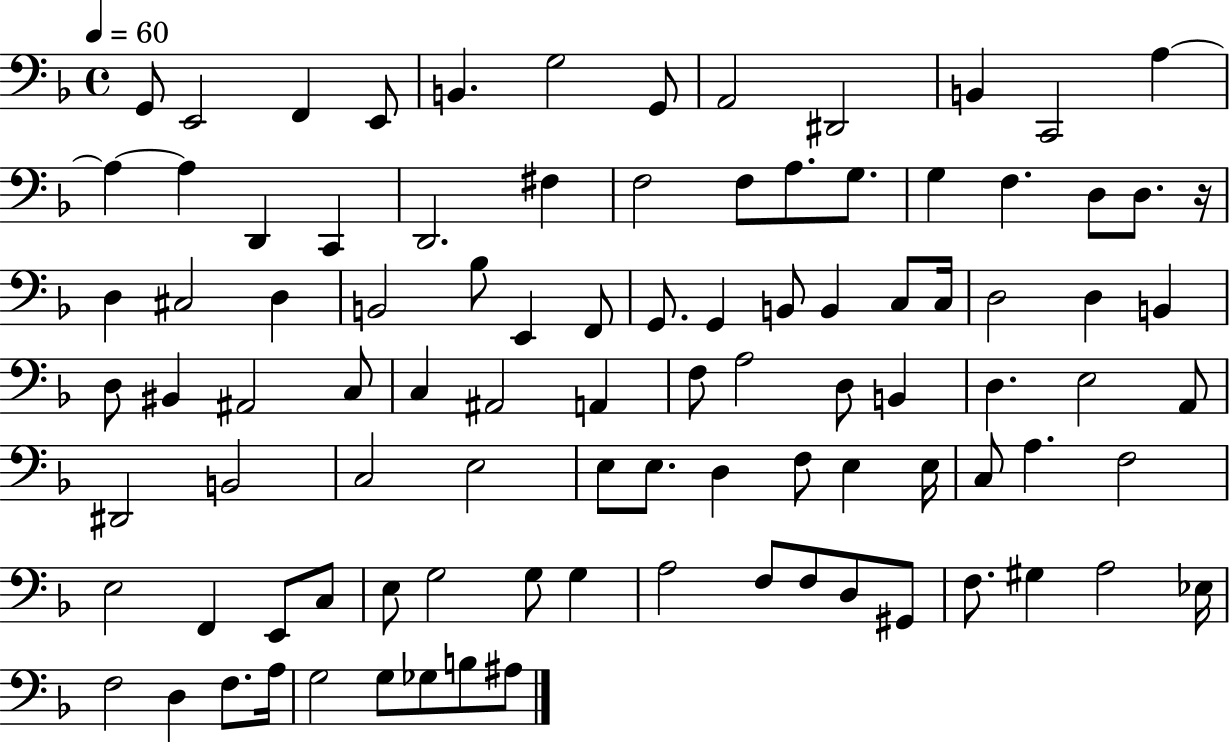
{
  \clef bass
  \time 4/4
  \defaultTimeSignature
  \key f \major
  \tempo 4 = 60
  g,8 e,2 f,4 e,8 | b,4. g2 g,8 | a,2 dis,2 | b,4 c,2 a4~ | \break a4~ a4 d,4 c,4 | d,2. fis4 | f2 f8 a8. g8. | g4 f4. d8 d8. r16 | \break d4 cis2 d4 | b,2 bes8 e,4 f,8 | g,8. g,4 b,8 b,4 c8 c16 | d2 d4 b,4 | \break d8 bis,4 ais,2 c8 | c4 ais,2 a,4 | f8 a2 d8 b,4 | d4. e2 a,8 | \break dis,2 b,2 | c2 e2 | e8 e8. d4 f8 e4 e16 | c8 a4. f2 | \break e2 f,4 e,8 c8 | e8 g2 g8 g4 | a2 f8 f8 d8 gis,8 | f8. gis4 a2 ees16 | \break f2 d4 f8. a16 | g2 g8 ges8 b8 ais8 | \bar "|."
}